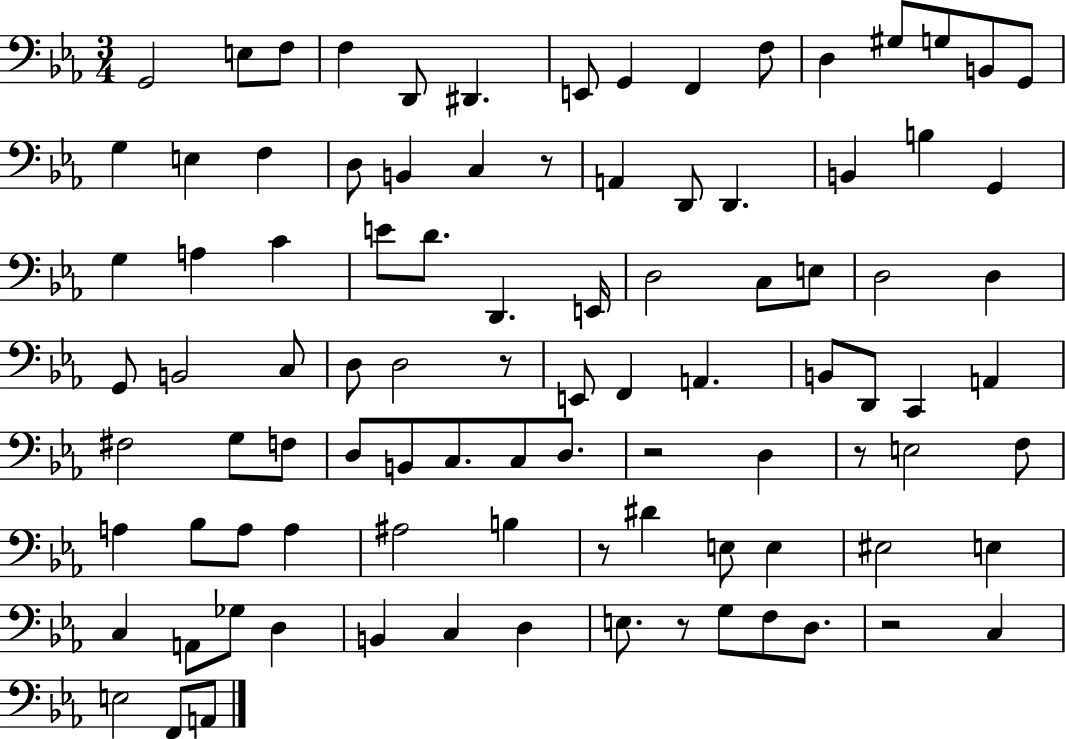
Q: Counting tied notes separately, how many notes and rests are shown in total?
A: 95